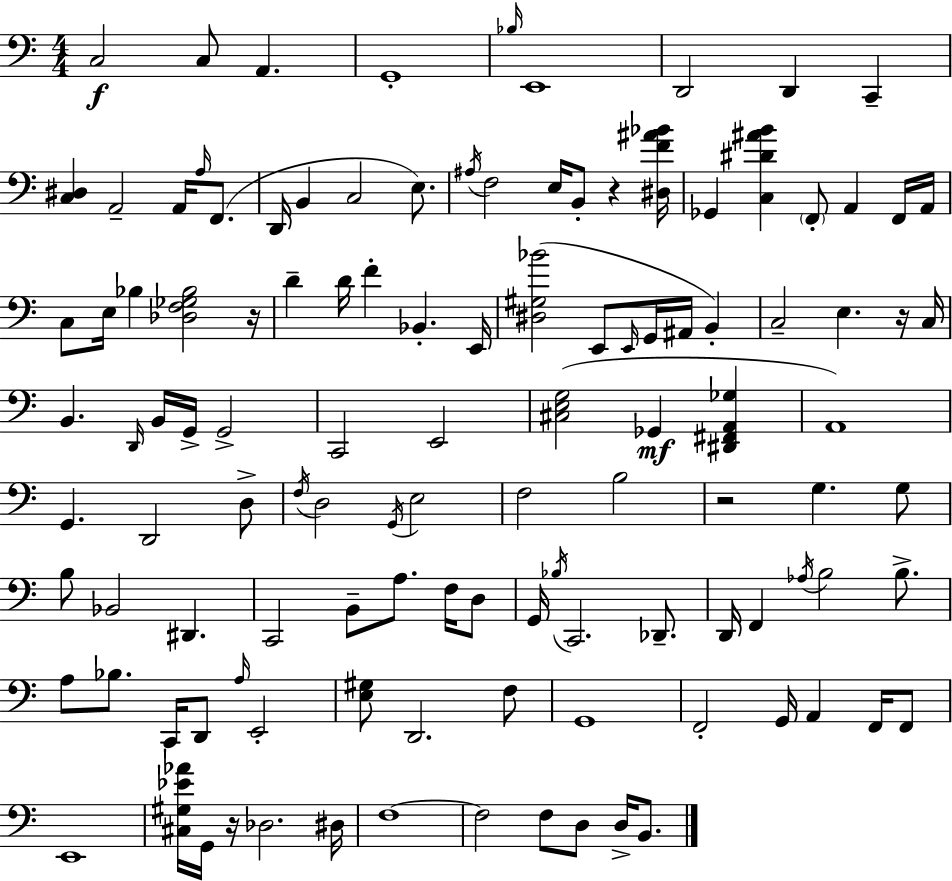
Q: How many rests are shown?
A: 5